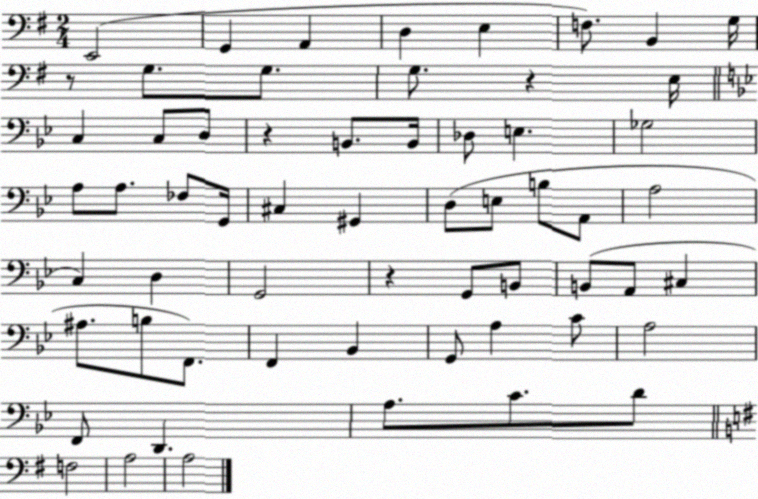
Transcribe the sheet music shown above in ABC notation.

X:1
T:
M:2/4
L:1/8
K:G clef=bass
(E,,4 | G,,2 A,,2 | D,2 E,2 | =F,3/2) B,,2 G,/2 |
z G,3/2 G,3/2 | G,3/2 z2 E,/2 ||
K:Bb clef=bass
C,2 C, D, | z2 =B,,3/2 =B,,/2 | _D, =E,3 | _G,4 |
A, A,3/2 _F, G,,/2 | ^C,2 ^G,,2 | (D, =E, =B, A,, | A,4 |
C,2) D,2 | G,,4 | z2 G,, =B,, | (=B,, A,, ^C,2 |
^A,3/2 =B, F,,3/2) | F,,2 B,,2 | G,, A,2 C | A,4 |
F,, D,,3 | A,3/2 C3/2 D ||
K:Em clef=bass
=F,4 | A,4 | A,4 |]